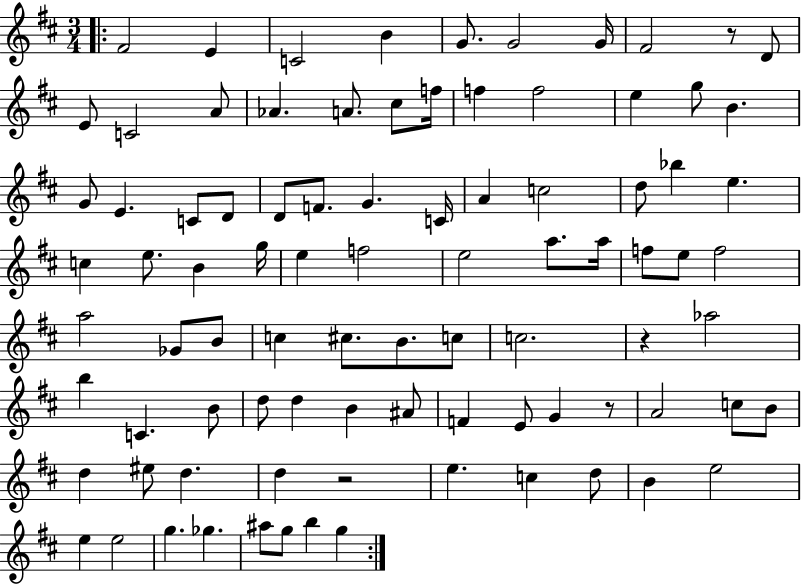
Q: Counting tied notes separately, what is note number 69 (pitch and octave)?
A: D5